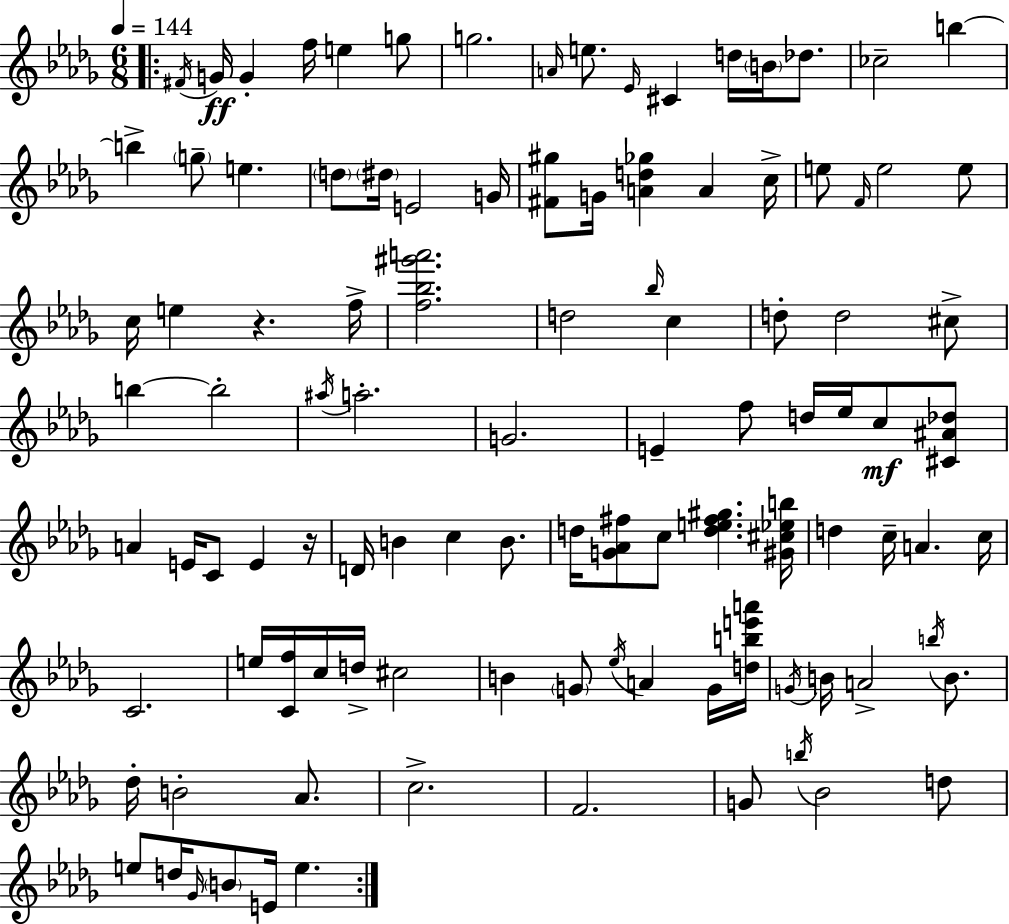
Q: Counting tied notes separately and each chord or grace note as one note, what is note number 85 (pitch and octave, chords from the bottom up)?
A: A4